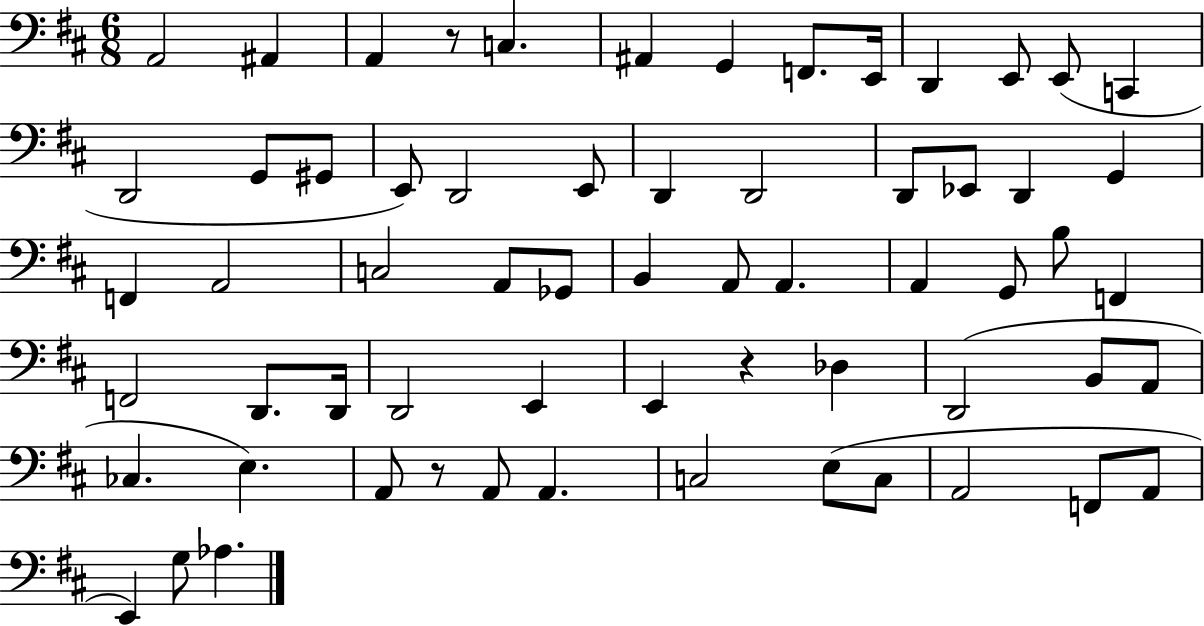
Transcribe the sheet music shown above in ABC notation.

X:1
T:
M:6/8
L:1/8
K:D clef=bass
A,,4 ^A,,2 | A,,2 z =C,3 | ^A,,2 G,,2 =F,,3/2 E,,/2 | D,,2 E,, (E,, =C,,2 |
D,,4 G,, ^G,, | E,,) D,,4 E,, | D,,2 D,,4 | D,, _E,, D,,2 G,,2 |
=F,,2 A,,4 | =C,4 A,, _G,, | B,,2 A,, A,,3 | A,,2 G,, B, =F,,2 |
=F,,4 D,,3/2 D,,/2 | D,,4 E,,2 | E,,2 z2 _D,2 | (D,,4 B,, A,, |
_C,3 E,3) | A,, z A,, A,,3 | =C,4 (E, =C, | A,,4 =F,, A,, |
E,,2) G, _A,3 |]